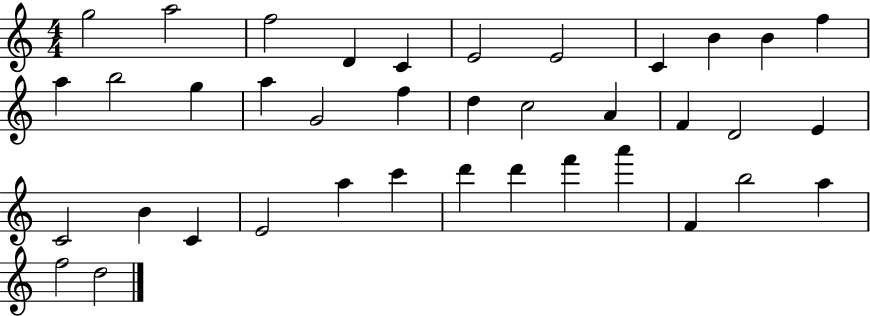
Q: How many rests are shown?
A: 0